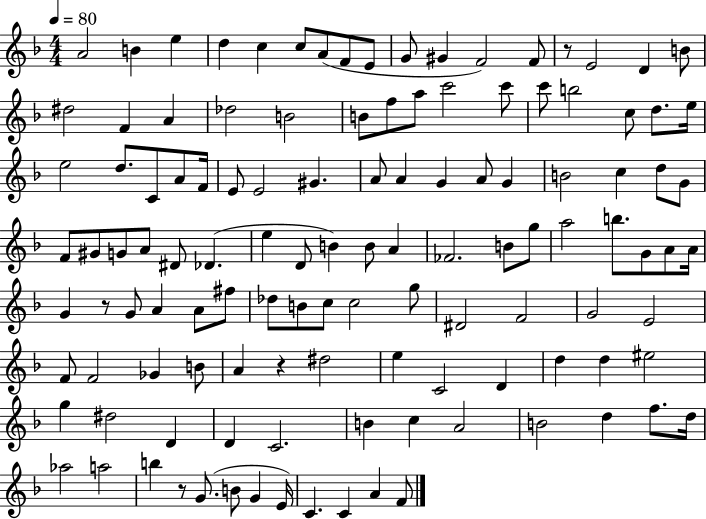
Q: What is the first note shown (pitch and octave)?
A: A4